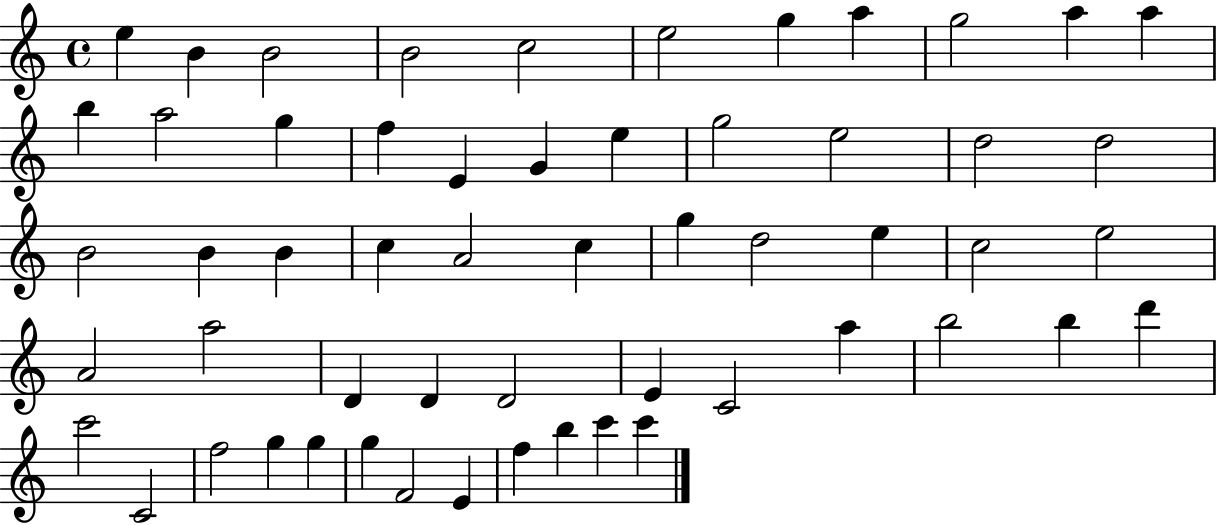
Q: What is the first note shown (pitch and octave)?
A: E5